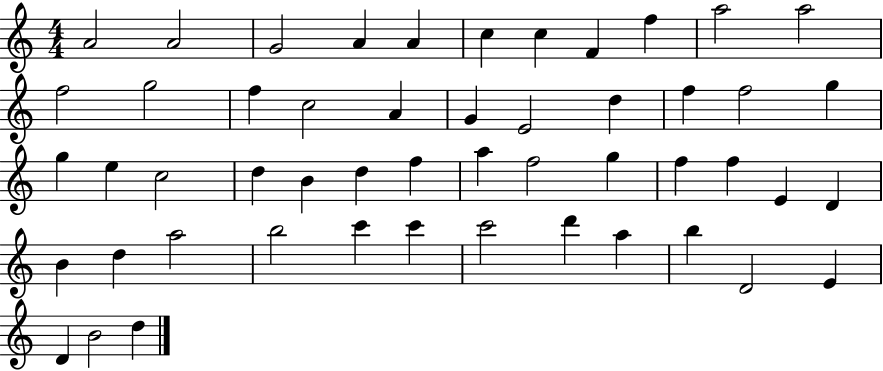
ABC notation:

X:1
T:
M:4/4
L:1/8
K:C
A4 A4 | G4 A2 A2 | c2 c2 F2 f2 | a4 a4 |
f4 g4 | f2 c4 A2 | G2 E4 d2 | f2 f4 g2 |
g2 e2 c4 | d2 B2 d2 f2 | a2 f4 g2 | f2 f2 E2 D2 |
B2 d2 a4 | b4 c'2 c'2 | c'4 d'2 a2 | b2 D4 E2 |
D2 B4 d2 |]